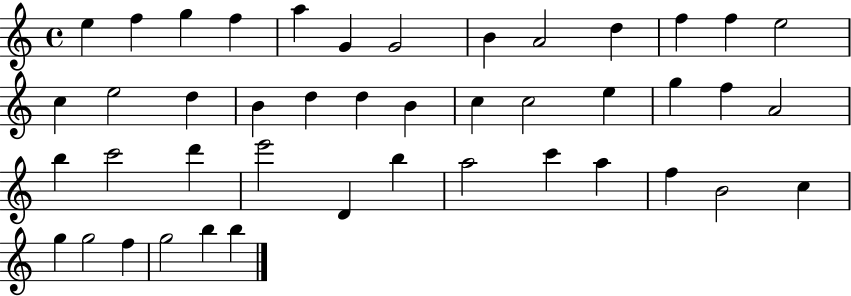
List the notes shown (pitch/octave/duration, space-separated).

E5/q F5/q G5/q F5/q A5/q G4/q G4/h B4/q A4/h D5/q F5/q F5/q E5/h C5/q E5/h D5/q B4/q D5/q D5/q B4/q C5/q C5/h E5/q G5/q F5/q A4/h B5/q C6/h D6/q E6/h D4/q B5/q A5/h C6/q A5/q F5/q B4/h C5/q G5/q G5/h F5/q G5/h B5/q B5/q